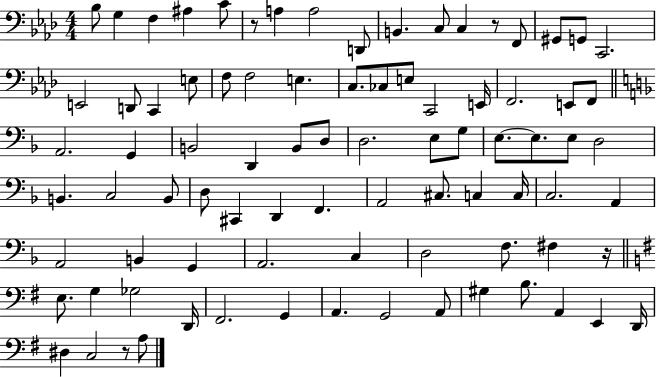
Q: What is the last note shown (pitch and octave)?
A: A3